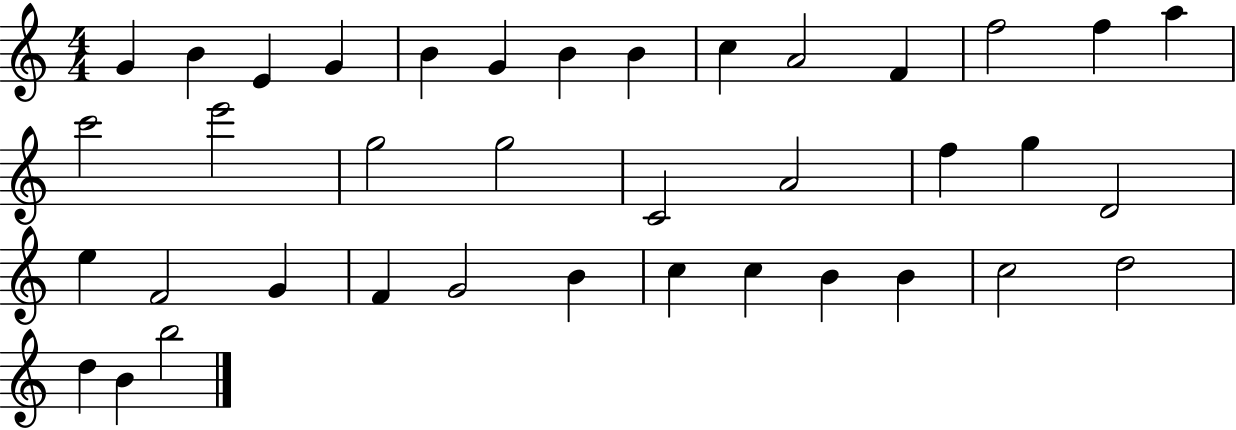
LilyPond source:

{
  \clef treble
  \numericTimeSignature
  \time 4/4
  \key c \major
  g'4 b'4 e'4 g'4 | b'4 g'4 b'4 b'4 | c''4 a'2 f'4 | f''2 f''4 a''4 | \break c'''2 e'''2 | g''2 g''2 | c'2 a'2 | f''4 g''4 d'2 | \break e''4 f'2 g'4 | f'4 g'2 b'4 | c''4 c''4 b'4 b'4 | c''2 d''2 | \break d''4 b'4 b''2 | \bar "|."
}